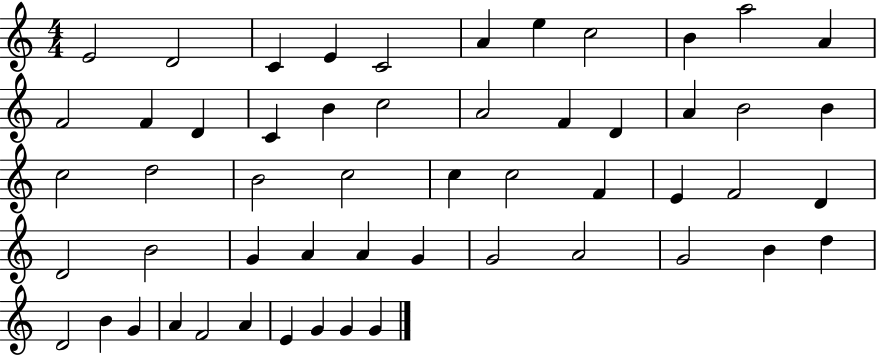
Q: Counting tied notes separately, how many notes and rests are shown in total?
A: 54